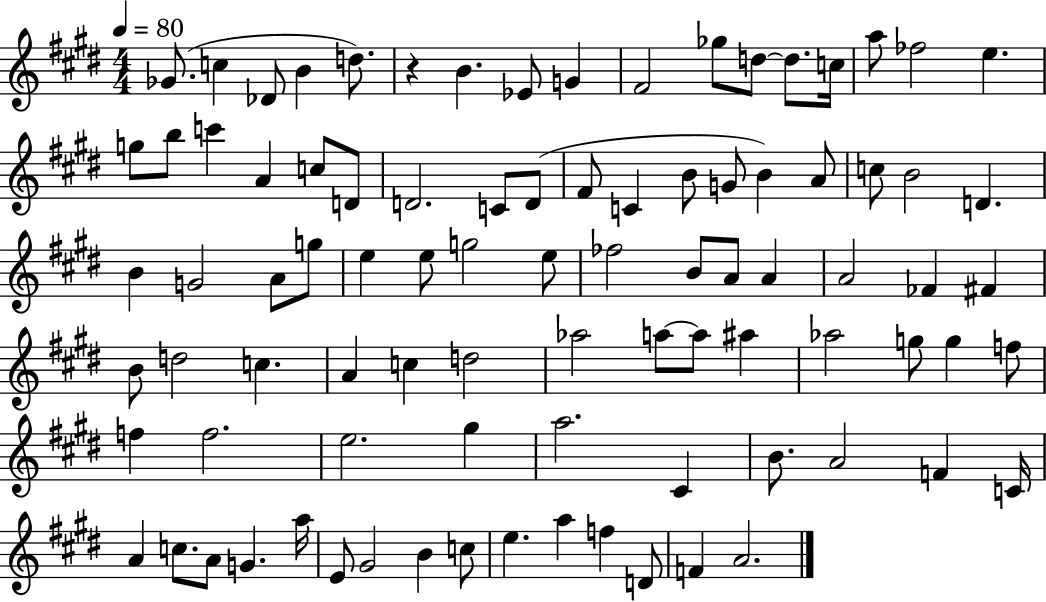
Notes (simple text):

Gb4/e. C5/q Db4/e B4/q D5/e. R/q B4/q. Eb4/e G4/q F#4/h Gb5/e D5/e D5/e. C5/s A5/e Fb5/h E5/q. G5/e B5/e C6/q A4/q C5/e D4/e D4/h. C4/e D4/e F#4/e C4/q B4/e G4/e B4/q A4/e C5/e B4/h D4/q. B4/q G4/h A4/e G5/e E5/q E5/e G5/h E5/e Fb5/h B4/e A4/e A4/q A4/h Fb4/q F#4/q B4/e D5/h C5/q. A4/q C5/q D5/h Ab5/h A5/e A5/e A#5/q Ab5/h G5/e G5/q F5/e F5/q F5/h. E5/h. G#5/q A5/h. C#4/q B4/e. A4/h F4/q C4/s A4/q C5/e. A4/e G4/q. A5/s E4/e G#4/h B4/q C5/e E5/q. A5/q F5/q D4/e F4/q A4/h.